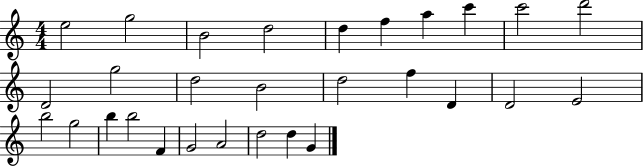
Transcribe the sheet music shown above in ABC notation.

X:1
T:
M:4/4
L:1/8
K:C
e4 g4 | B4 d4 | d2 f2 a2 c'2 | c'4 d'4 |
D4 g4 | d4 B4 | d4 f2 D2 | D4 E4 |
b4 g4 | b2 b4 F2 | G4 A4 | d4 d2 G2 |]